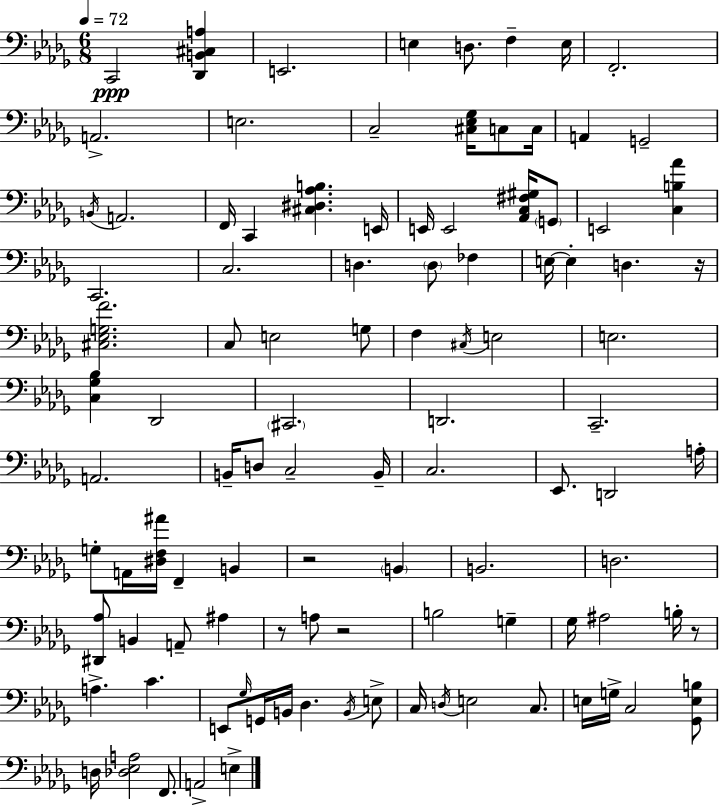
{
  \clef bass
  \numericTimeSignature
  \time 6/8
  \key bes \minor
  \tempo 4 = 72
  c,2\ppp <des, b, cis a>4 | e,2. | e4 d8. f4-- e16 | f,2.-. | \break a,2.-> | e2. | c2-- <cis ees ges>16 c8 c16 | a,4 g,2-- | \break \acciaccatura { b,16 } a,2. | f,16 c,4 <cis dis aes b>4. e,16 | e,16 e,2 <aes, c fis gis>16 \parenthesize g,8 | e,2 <c b aes'>4 | \break c,2. | c2. | d4. \parenthesize d8 fes4 | e16~ e4-. d4. r16 | \break <cis ees g f'>2. | c8 e2 g8 | f4 \acciaccatura { cis16 } e2 | e2. | \break <c ges bes>4 des,2 | \parenthesize cis,2. | d,2. | c,2.-- | \break a,2. | b,16-- d8 c2-- b,16-- | c2. | ees,8. d,2 a16-. | \break g8-. a,16 <dis f ais'>16 f,4-- b,4 | r2 \parenthesize b,4 | b,2. | d2. | \break <dis, aes>8 b,4 a,8-- ais4 | r8 a8 r2 | b2 g4-- | ges16 ais2 b16-. r8 | \break a4.-> c'4. | e,8 \grace { ges16 } g,16 b,16 des4. \acciaccatura { b,16 } e8-> | c16 \acciaccatura { d16 } e2 c8. | e16 g16-> c2 <ges, e b>8 | \break d16 <des ees a>2 f,8. | a,2-> e4-> | \bar "|."
}